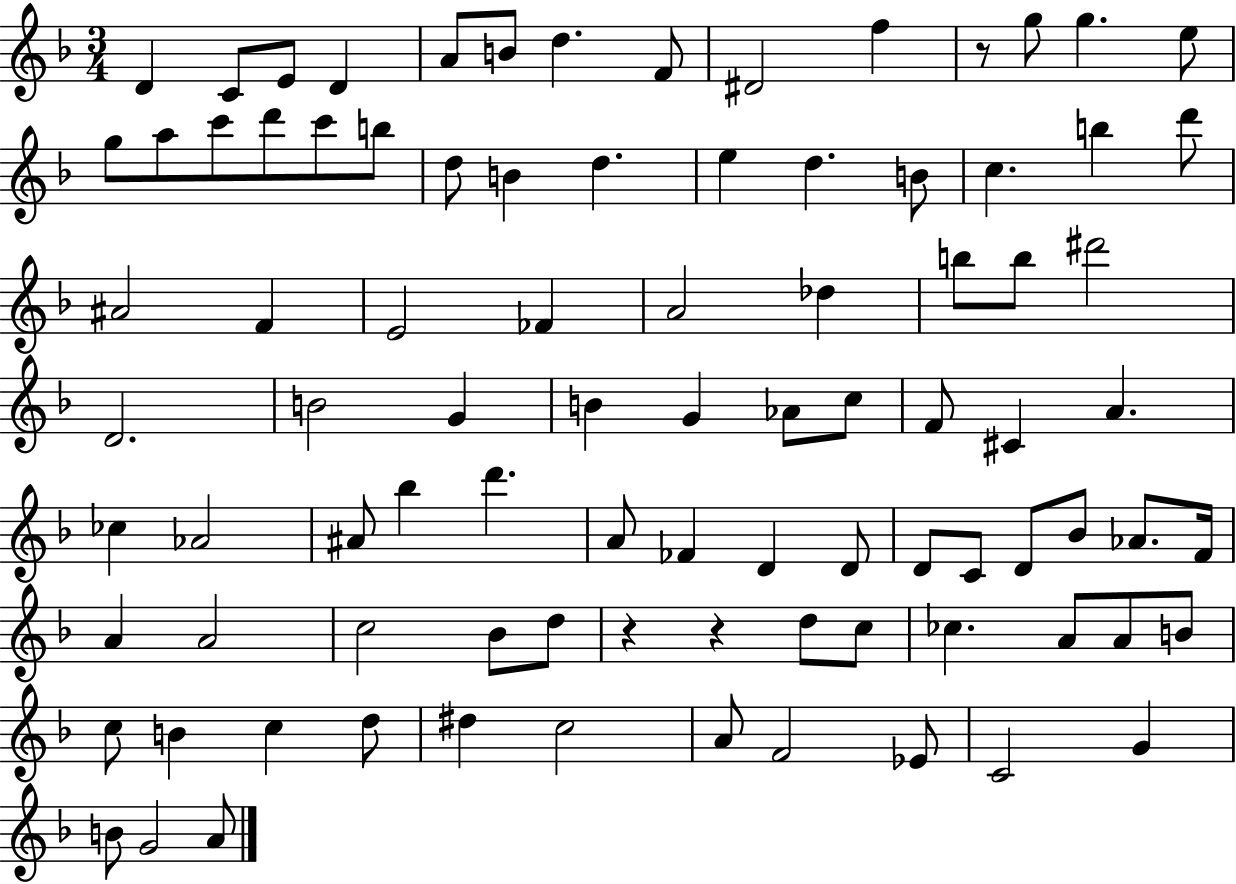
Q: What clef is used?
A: treble